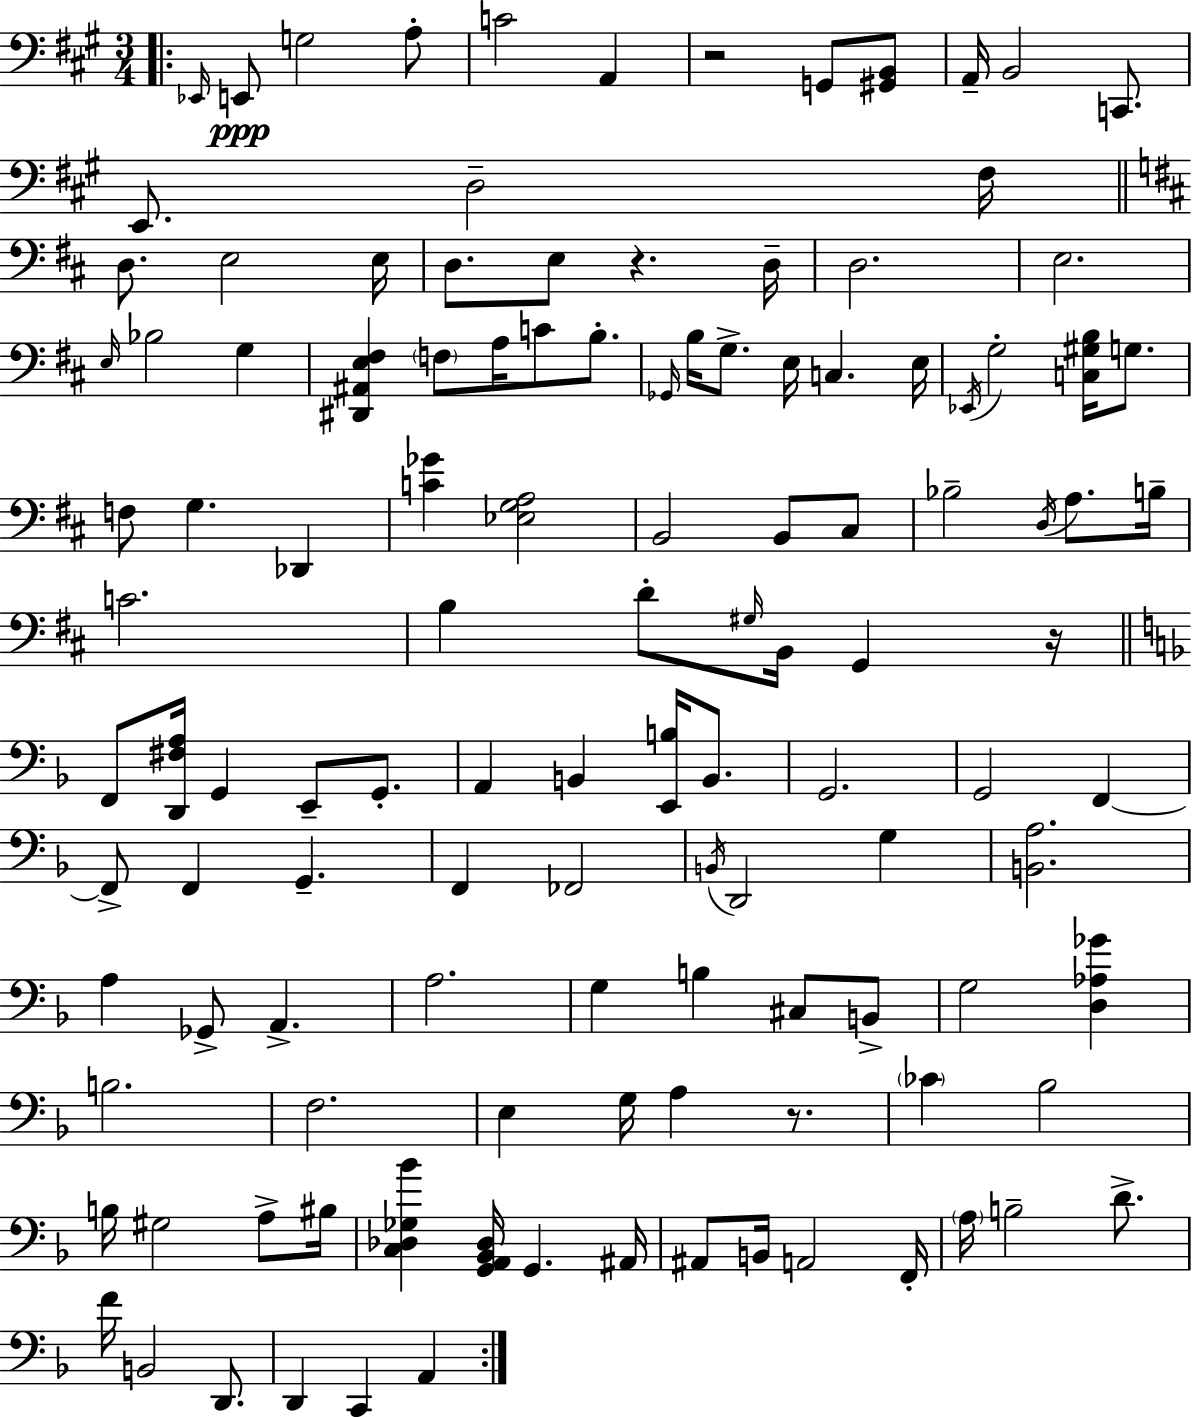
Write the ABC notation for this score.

X:1
T:
M:3/4
L:1/8
K:A clef=bass
|: {_E,,/2} !ppp!=E,, =G,4 .A, | =C4 A,,2 | z4 =G,, [^G,,B,,] | !tenuto!A,,/2 B,,4 =C,,3/2 |
E,,3/2 !tenuto!D,4 F,/2 ||
K:D clef=bass
D,3/2 E,4 E,/2 | D,3/2 E, z3 !tenuto!D,/2 | D,6 | E,6 |
{E,/2} _B,4 G,2 | [^D,,^A,,E,F,]2 =F, =A,/2 =C .B,3/2 | {_G,,/2} B,/2 !accent!=G,3/2 E,/2 =C,3 E,/2 | {/_E,,/2} .G,4 [=C,^G,B,]/2 =G,3/2 |
=F, G,3 _D,,2 | [=C_G]2 [_E,=G,A,]4 | B,,4 B,, C, | !tenuto!_B,4 {/D,/2} A,3/2 !tenuto!=B,/2 |
=C6 | B,2 .D {^G,/2} B,,/2 =G,,2 z/2 ||
K:F clef=bass
F,, [D,,^F,A,]/2 G,,2 !tenuto!E,, .G,,3/2 | A,,2 =B,,2 [E,,=B,]/2 =B,,3/2 | G,,6 | G,,4 F,,2- |
!accent!F,, F,,2 !tenuto!G,,3 | F,,2 _F,,4 | {/=B,,/2} D,,4 G,2 | [=B,,A,]6 |
A,2 !accent!_G,, !accent!A,,3 | A,6 | G,2 =B,2 ^C, !accent!=B,, | G,4 [D,_A,_G]2 |
=B,6 | F,6 | E,2 G,/2 A,2 z3/2 | _C2 B,4 |
=B,/2 ^G,4 !accent!A, ^B,/2 | [C,_D,_G,B]2 [=G,,A,,B,,_D,]/2 =G,,3 ^A,,/2 | ^A,, =B,,/2 =A,,4 .F,,/2 | A,/2 !tenuto!=B,4 !accent!D3/2 |
F/2 =B,,4 D,,3/2 | D,,2 C,,2 A,,2 :|